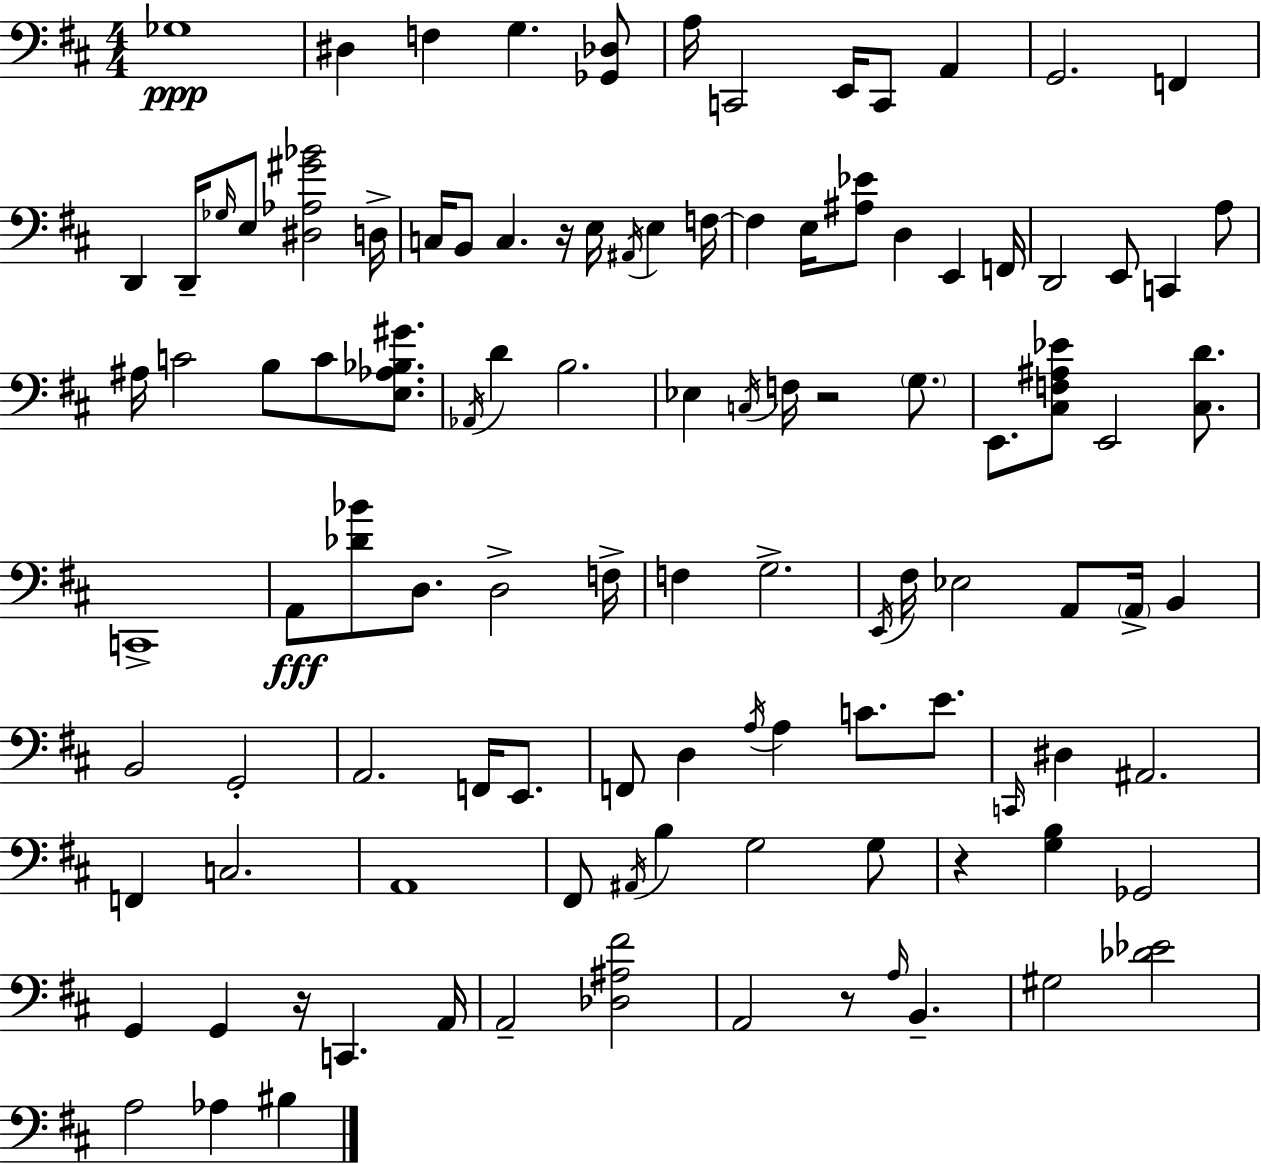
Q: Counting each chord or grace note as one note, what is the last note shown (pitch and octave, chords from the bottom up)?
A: B#3